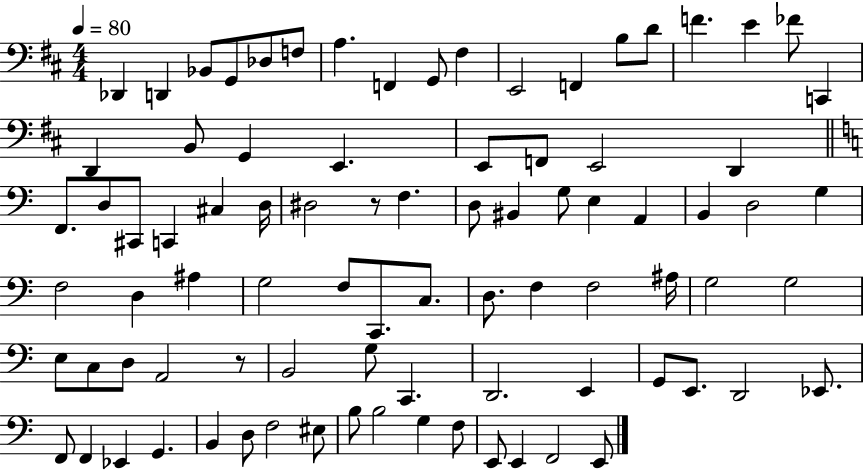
X:1
T:
M:4/4
L:1/8
Q:1/4=80
K:D clef=bass
_D,,2 =D,,2 _B,, G,, _D, =F, | A,3 =F,,2 G,, ^F,2 | E,,4 =F,,2 B, D | =F3 E2 _F =C,,2 |
D,,2 B,, G,,2 E,,3 | E,, =F,, E,,4 D,,2 ||
K:C clef=bass
F,,3/2 D, ^C,, =C,,2 ^C,2 D,/2 | ^D,4 z F,3 | D, ^B,,2 G, E,2 A,,2 | B,,2 D,4 G,2 |
F,4 D,2 ^A,2 | G,4 F, C,,3/2 C,3/2 | D,3/2 F,2 F,4 ^A,/2 | G,4 G,4 |
E, C, D, A,,4 z | B,,4 G, C,,3 | D,,6 E,,2 | G,, E,,3/2 D,,4 _E,,3/2 |
F,, F,,2 _E,,2 G,,3 | B,,2 D, F,4 ^E, | B, B,4 G,2 F, | E,, E,,2 F,,4 E,, |]